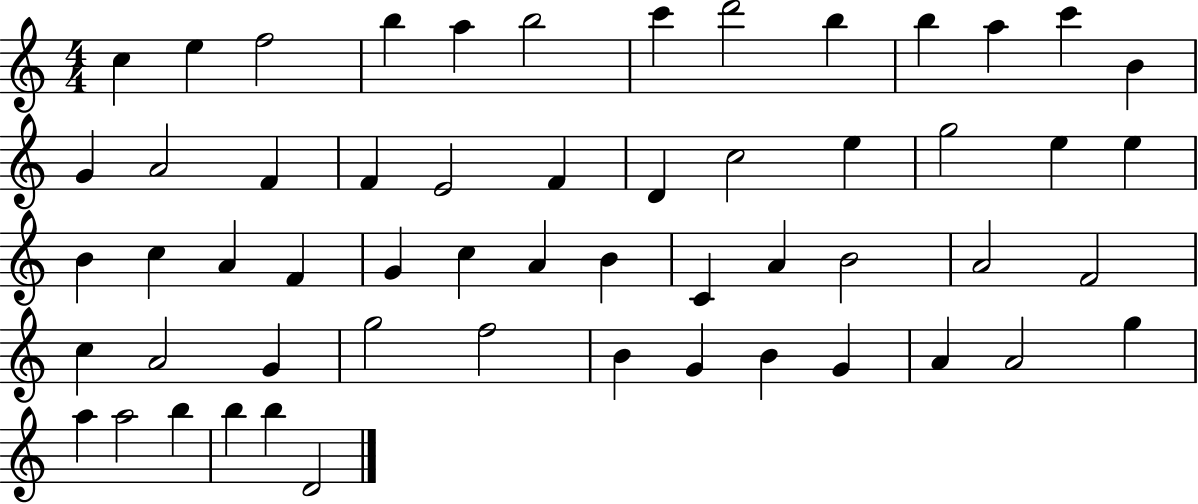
{
  \clef treble
  \numericTimeSignature
  \time 4/4
  \key c \major
  c''4 e''4 f''2 | b''4 a''4 b''2 | c'''4 d'''2 b''4 | b''4 a''4 c'''4 b'4 | \break g'4 a'2 f'4 | f'4 e'2 f'4 | d'4 c''2 e''4 | g''2 e''4 e''4 | \break b'4 c''4 a'4 f'4 | g'4 c''4 a'4 b'4 | c'4 a'4 b'2 | a'2 f'2 | \break c''4 a'2 g'4 | g''2 f''2 | b'4 g'4 b'4 g'4 | a'4 a'2 g''4 | \break a''4 a''2 b''4 | b''4 b''4 d'2 | \bar "|."
}